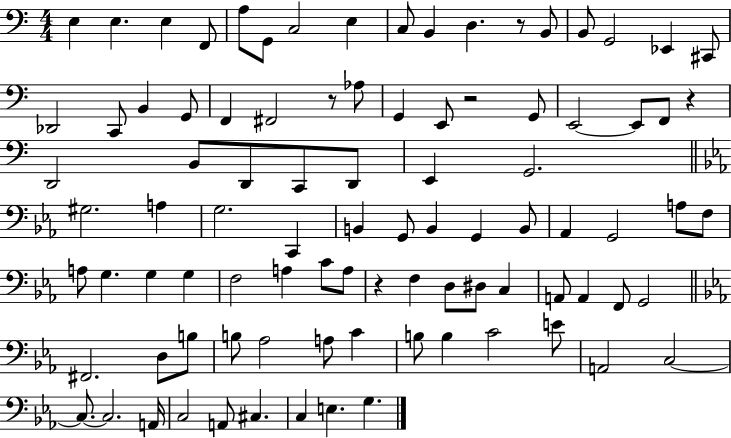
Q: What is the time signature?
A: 4/4